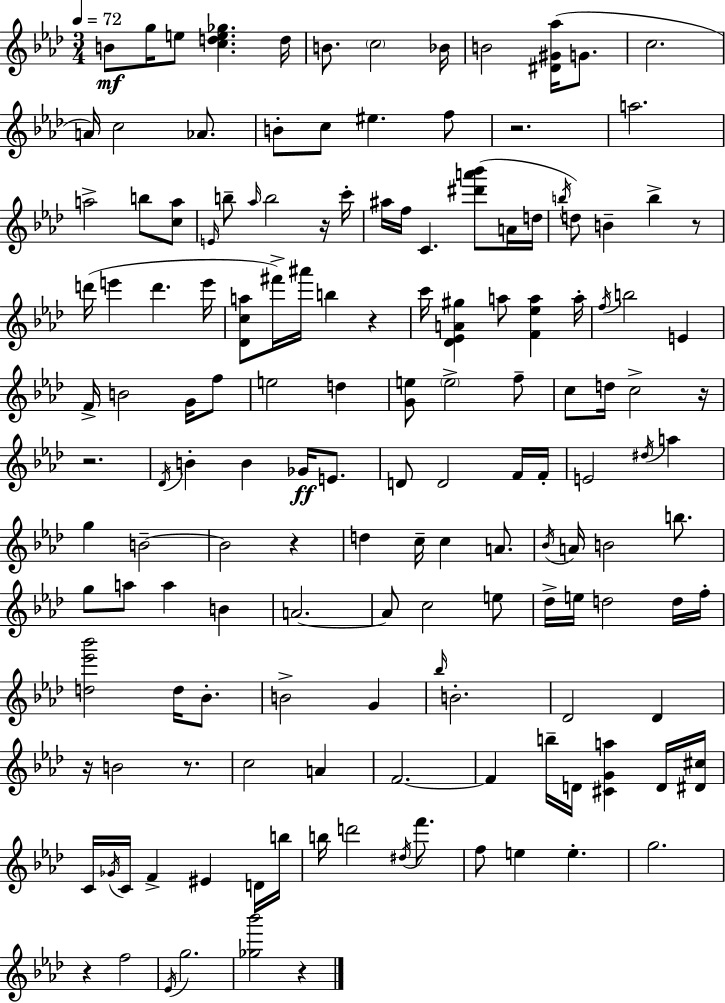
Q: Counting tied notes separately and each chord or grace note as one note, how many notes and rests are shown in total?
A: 151